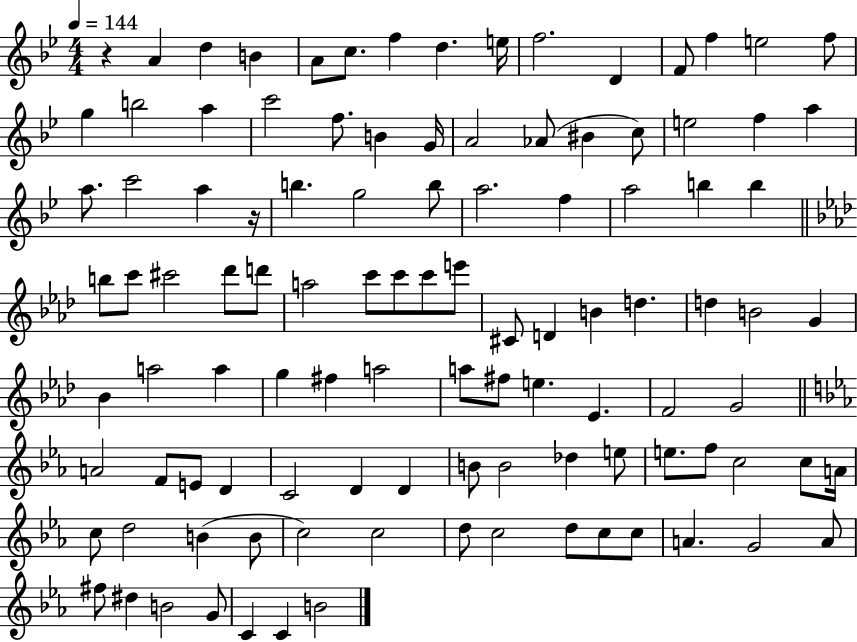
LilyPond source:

{
  \clef treble
  \numericTimeSignature
  \time 4/4
  \key bes \major
  \tempo 4 = 144
  r4 a'4 d''4 b'4 | a'8 c''8. f''4 d''4. e''16 | f''2. d'4 | f'8 f''4 e''2 f''8 | \break g''4 b''2 a''4 | c'''2 f''8. b'4 g'16 | a'2 aes'8( bis'4 c''8) | e''2 f''4 a''4 | \break a''8. c'''2 a''4 r16 | b''4. g''2 b''8 | a''2. f''4 | a''2 b''4 b''4 | \break \bar "||" \break \key aes \major b''8 c'''8 cis'''2 des'''8 d'''8 | a''2 c'''8 c'''8 c'''8 e'''8 | cis'8 d'4 b'4 d''4. | d''4 b'2 g'4 | \break bes'4 a''2 a''4 | g''4 fis''4 a''2 | a''8 fis''8 e''4. ees'4. | f'2 g'2 | \break \bar "||" \break \key ees \major a'2 f'8 e'8 d'4 | c'2 d'4 d'4 | b'8 b'2 des''4 e''8 | e''8. f''8 c''2 c''8 a'16 | \break c''8 d''2 b'4( b'8 | c''2) c''2 | d''8 c''2 d''8 c''8 c''8 | a'4. g'2 a'8 | \break fis''8 dis''4 b'2 g'8 | c'4 c'4 b'2 | \bar "|."
}